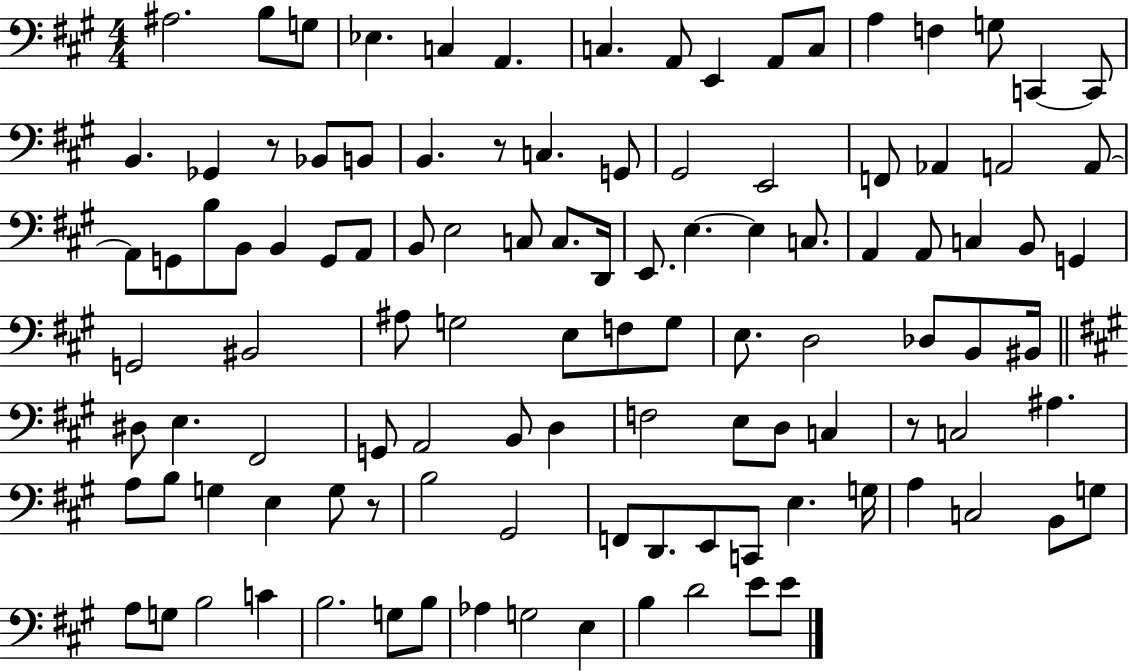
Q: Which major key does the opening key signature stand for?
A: A major